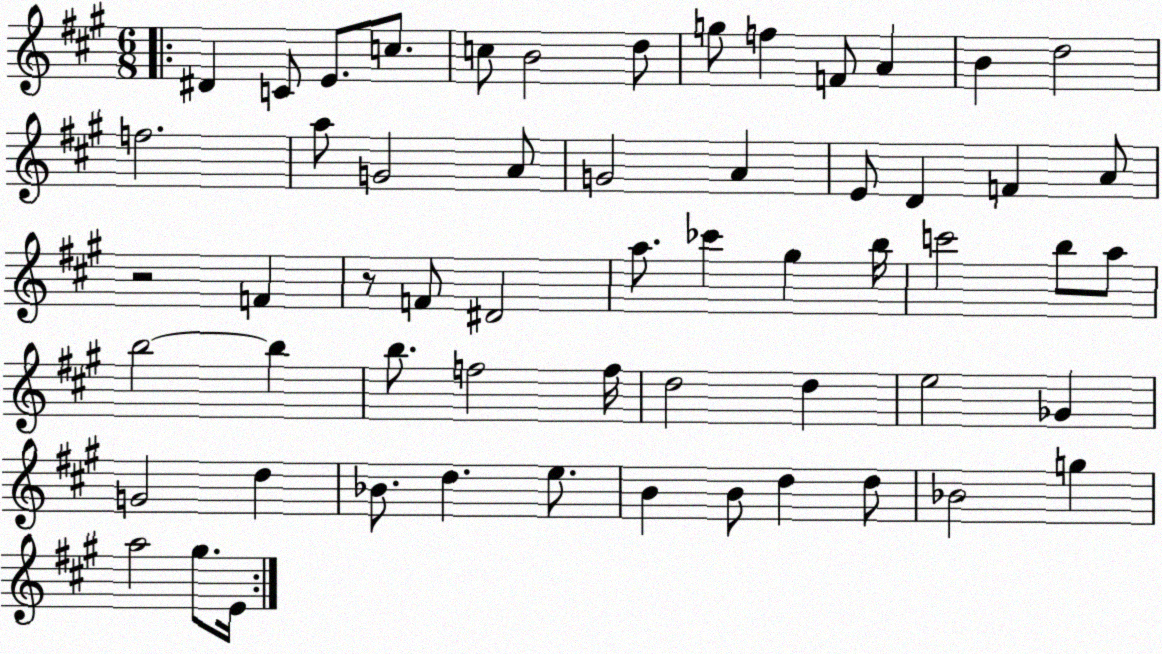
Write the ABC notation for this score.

X:1
T:
M:6/8
L:1/8
K:A
|: ^D2 =C E3/2 =c3/2 | =c B4 d | =g =f2 =F A2 | B2 d4 |
=f6 | a =G4 A | =G4 A2 | E D2 =F2 A |
z4 =F2 | z =F ^D4 | a3/2 _c'2 g2 b/2 | =c'4 b a |
b4- b2 | b3/2 =f4 =f/2 | d4 d2 | e4 _G2 |
=G4 d2 | _B3/2 d3 e3/2 | B2 B d2 d | _B4 =g2 |
a4 g3/2 E/2 :|